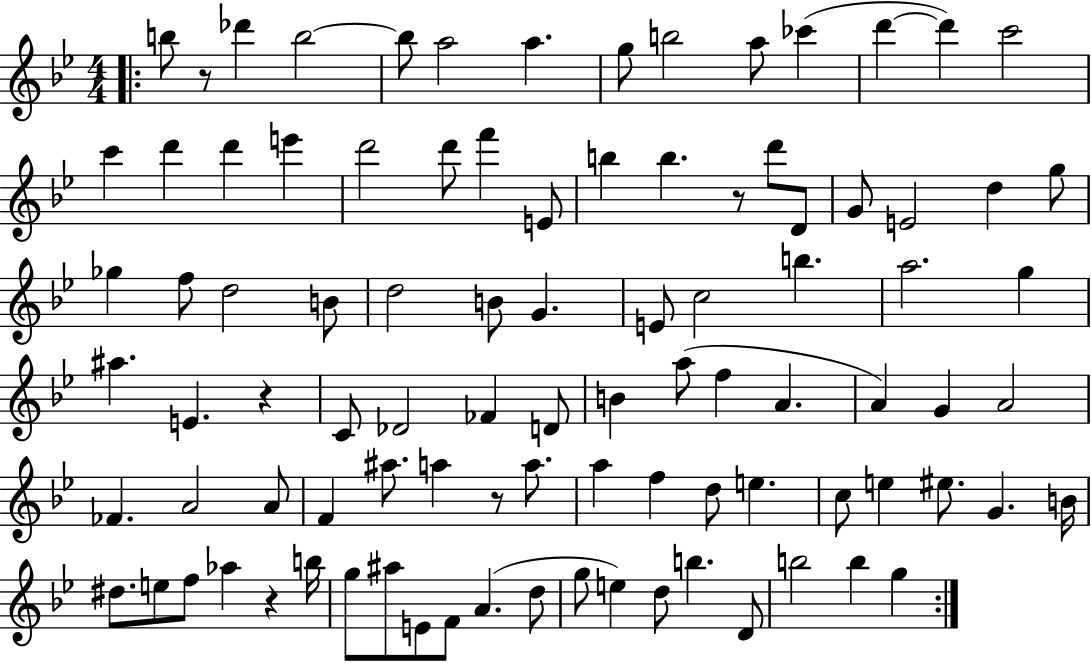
B5/e R/e Db6/q B5/h B5/e A5/h A5/q. G5/e B5/h A5/e Cb6/q D6/q D6/q C6/h C6/q D6/q D6/q E6/q D6/h D6/e F6/q E4/e B5/q B5/q. R/e D6/e D4/e G4/e E4/h D5/q G5/e Gb5/q F5/e D5/h B4/e D5/h B4/e G4/q. E4/e C5/h B5/q. A5/h. G5/q A#5/q. E4/q. R/q C4/e Db4/h Fb4/q D4/e B4/q A5/e F5/q A4/q. A4/q G4/q A4/h Fb4/q. A4/h A4/e F4/q A#5/e. A5/q R/e A5/e. A5/q F5/q D5/e E5/q. C5/e E5/q E#5/e. G4/q. B4/s D#5/e. E5/e F5/e Ab5/q R/q B5/s G5/e A#5/e E4/e F4/e A4/q. D5/e G5/e E5/q D5/e B5/q. D4/e B5/h B5/q G5/q